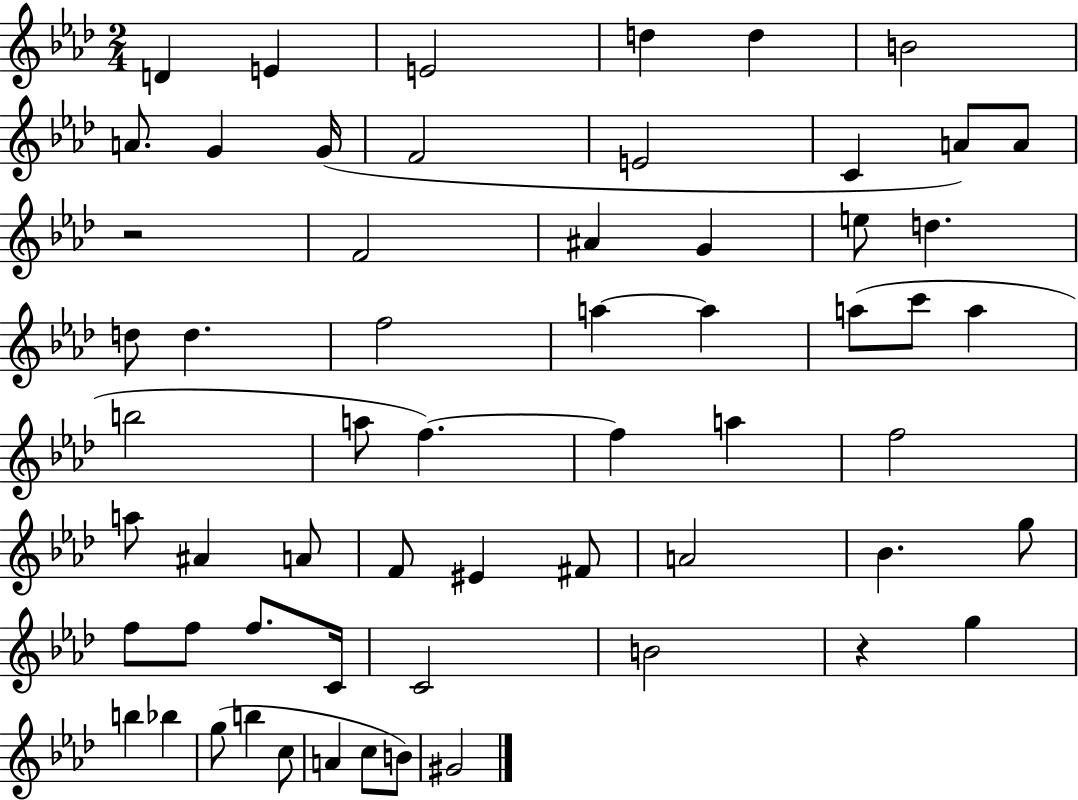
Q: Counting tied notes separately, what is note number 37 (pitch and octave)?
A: F4